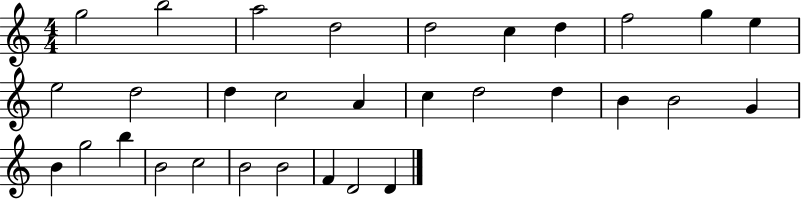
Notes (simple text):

G5/h B5/h A5/h D5/h D5/h C5/q D5/q F5/h G5/q E5/q E5/h D5/h D5/q C5/h A4/q C5/q D5/h D5/q B4/q B4/h G4/q B4/q G5/h B5/q B4/h C5/h B4/h B4/h F4/q D4/h D4/q